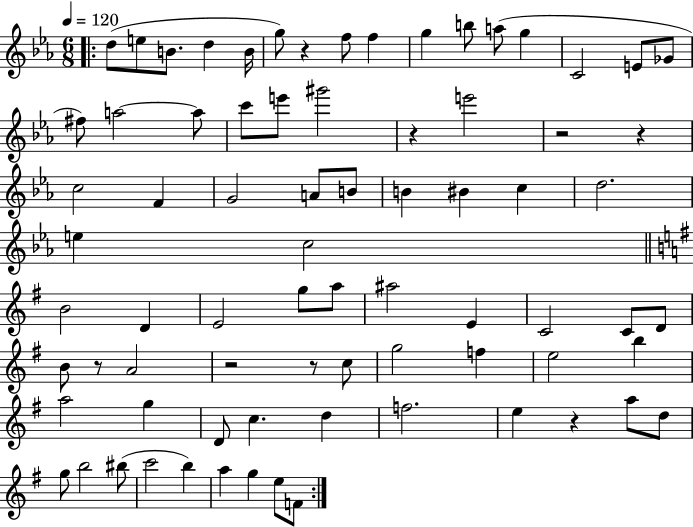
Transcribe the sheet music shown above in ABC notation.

X:1
T:
M:6/8
L:1/8
Q:1/4=120
K:Eb
|: (d =e =B3/2 d2 =B/2 | g) z2 f f2 | g2 =b (=a g2 | C4 =E _G |
^f) =a4- =a | c' =e' ^g'4 | z2 =e'4 | z4 z2 |
c4 F2 | G4 =A =B | =B2 ^B2 c2 | d6 |
=e2 c4 ||
K:G
B4 D2 | E4 g a | ^a4 E2 | C4 C D |
B z A4 | z4 z c | g4 =f2 | e4 b2 |
a4 g2 | D c3 d2 | =f6 | e2 z2 a d |
g b4 (^b | c'4 b2) | a2 g2 e =F :|